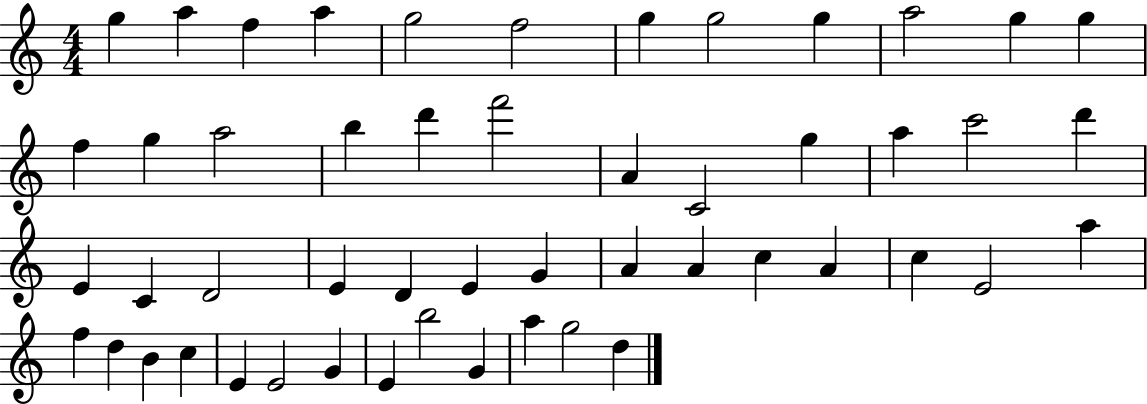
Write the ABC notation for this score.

X:1
T:
M:4/4
L:1/8
K:C
g2 a2 f2 a2 | g4 f4 | g2 g4 g2 | a4 g2 g2 |
f2 g2 a4 | b2 d'2 f'4 | A2 C4 g2 | a2 c'4 d'2 |
E2 C2 D4 | E2 D2 E2 G2 | A2 A2 c2 A2 | c2 E4 a2 |
f2 d2 B2 c2 | E2 E4 G2 | E2 b4 G2 | a2 g4 d2 |]